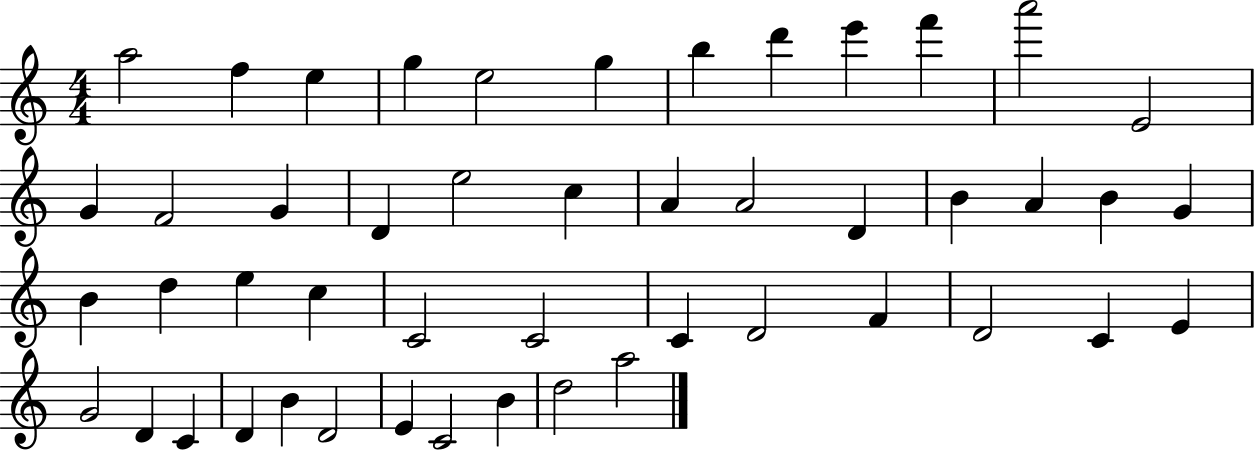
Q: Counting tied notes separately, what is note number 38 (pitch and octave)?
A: G4